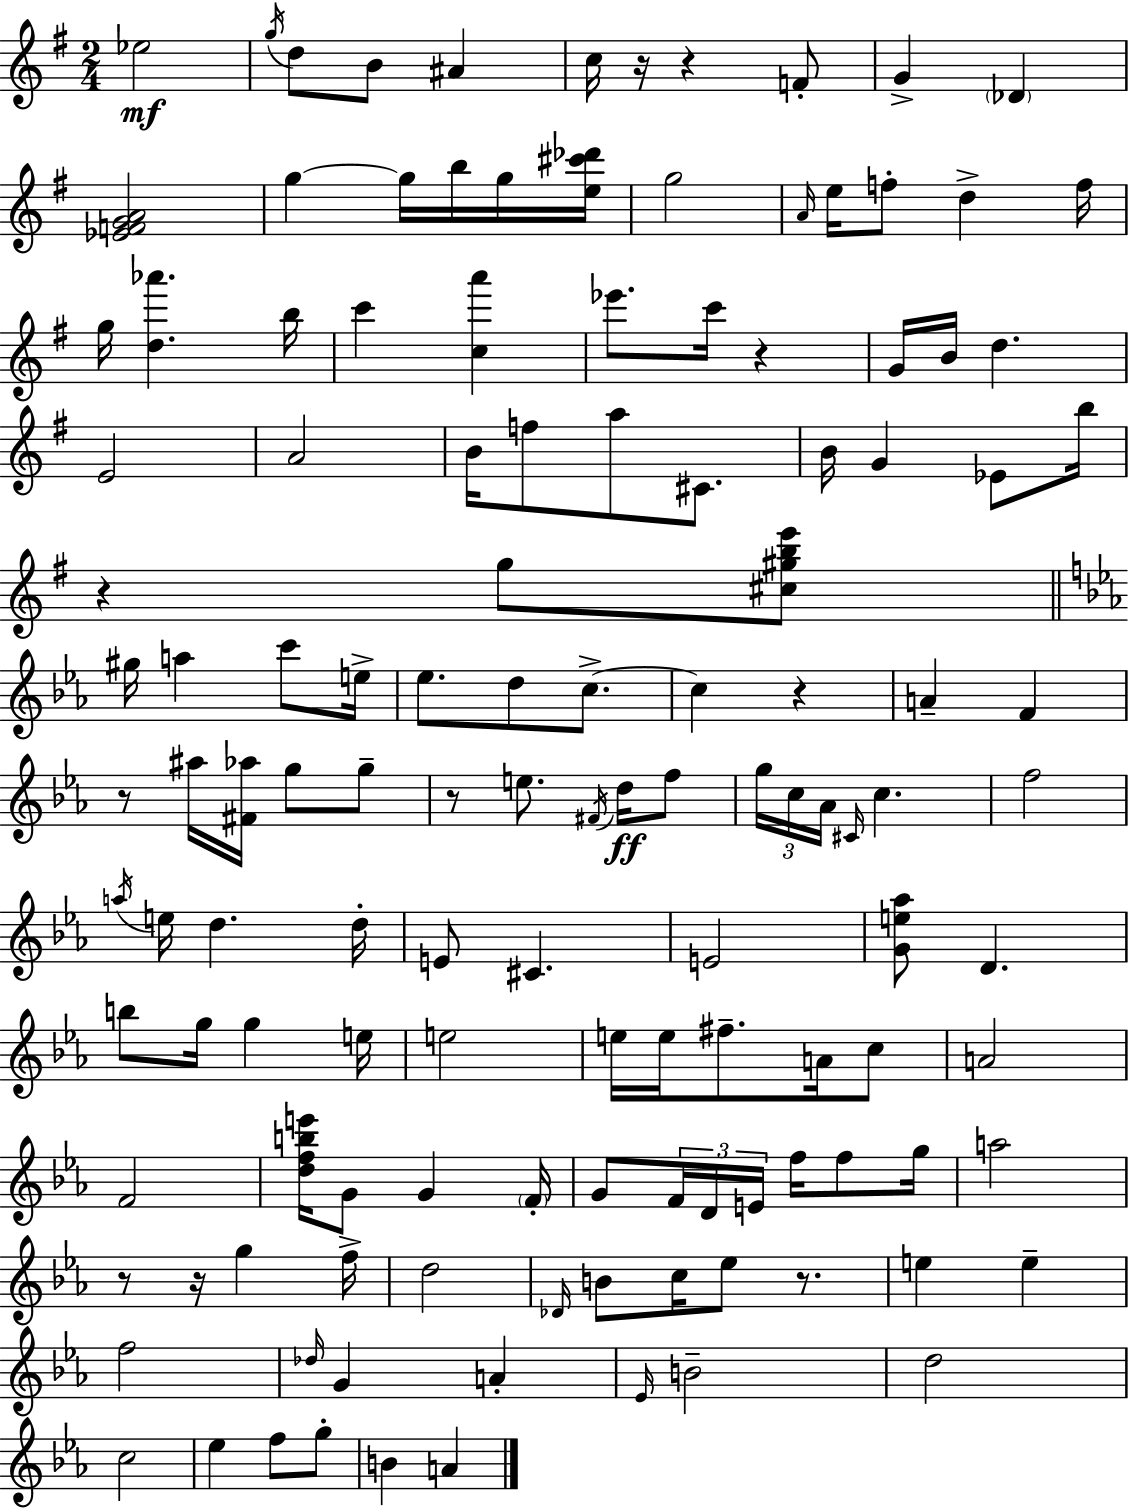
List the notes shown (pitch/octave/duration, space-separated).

Eb5/h {G5/s} D5/e B4/e A#4/q C5/s R/s R/q F4/e G4/q Db4/q [Eb4,F4,G4,A4]/h G5/q G5/s B5/s G5/s [E5,C#6,Db6]/s G5/h {A4/s} E5/s F5/e D5/q F5/s G5/s [D5,Ab6]/q. B5/s C6/q [C5,A6]/q Eb6/e. C6/s R/q G4/s B4/s D5/q. E4/h A4/h B4/s F5/e A5/e C#4/e. B4/s G4/q Eb4/e B5/s R/q G5/e [C#5,G#5,B5,E6]/e G#5/s A5/q C6/e E5/s Eb5/e. D5/e C5/e. C5/q R/q A4/q F4/q R/e A#5/s [F#4,Ab5]/s G5/e G5/e R/e E5/e. {F#4/s} D5/s F5/e 3(G5/s C5/s Ab4/s) {C#4/s} C5/q. F5/h {A5/s} E5/s D5/q. D5/s E4/e C#4/q. E4/h [G4,E5,Ab5]/e D4/q. B5/e G5/s G5/q E5/s E5/h E5/s E5/s F#5/e. A4/s C5/e A4/h F4/h [D5,F5,B5,E6]/s G4/e G4/q F4/s G4/e 3(F4/s D4/s E4/s) F5/s F5/e G5/s A5/h R/e R/s G5/q F5/s D5/h {Db4/s} B4/e C5/s Eb5/e R/e. E5/q E5/q F5/h {Db5/s} G4/q A4/q {Eb4/s} B4/h D5/h C5/h Eb5/q F5/e G5/e B4/q A4/q